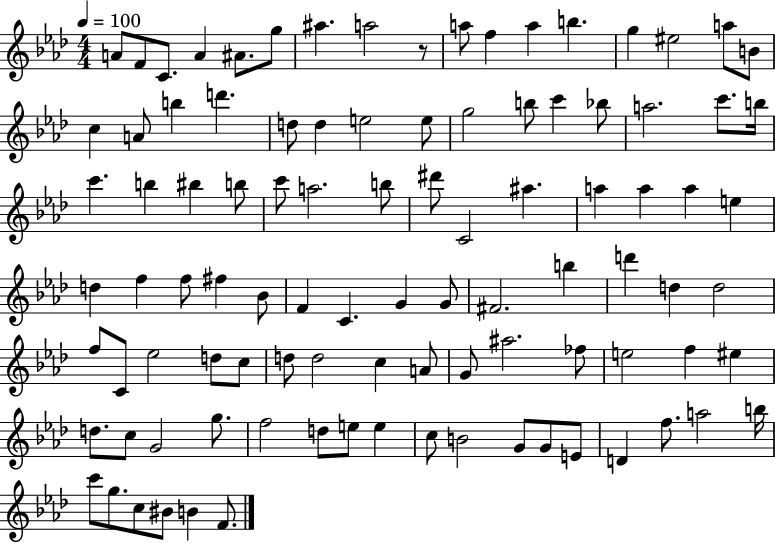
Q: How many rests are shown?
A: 1